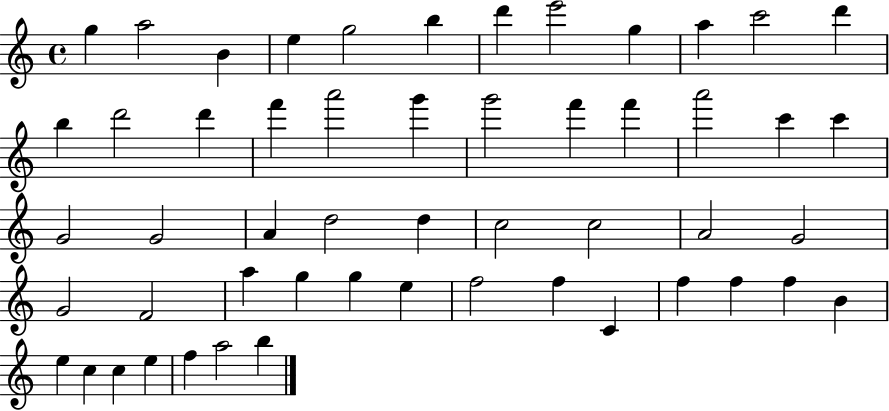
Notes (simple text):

G5/q A5/h B4/q E5/q G5/h B5/q D6/q E6/h G5/q A5/q C6/h D6/q B5/q D6/h D6/q F6/q A6/h G6/q G6/h F6/q F6/q A6/h C6/q C6/q G4/h G4/h A4/q D5/h D5/q C5/h C5/h A4/h G4/h G4/h F4/h A5/q G5/q G5/q E5/q F5/h F5/q C4/q F5/q F5/q F5/q B4/q E5/q C5/q C5/q E5/q F5/q A5/h B5/q